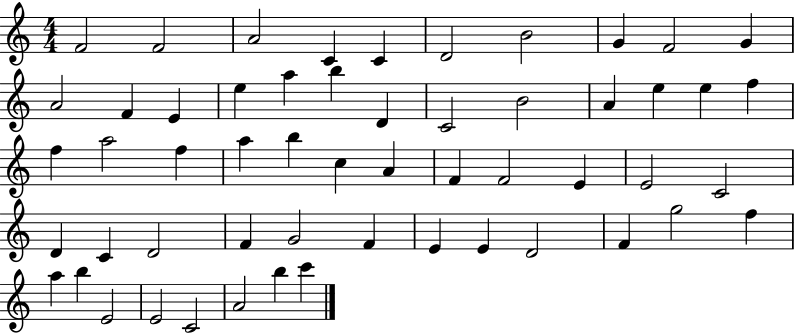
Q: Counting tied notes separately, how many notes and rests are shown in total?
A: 55